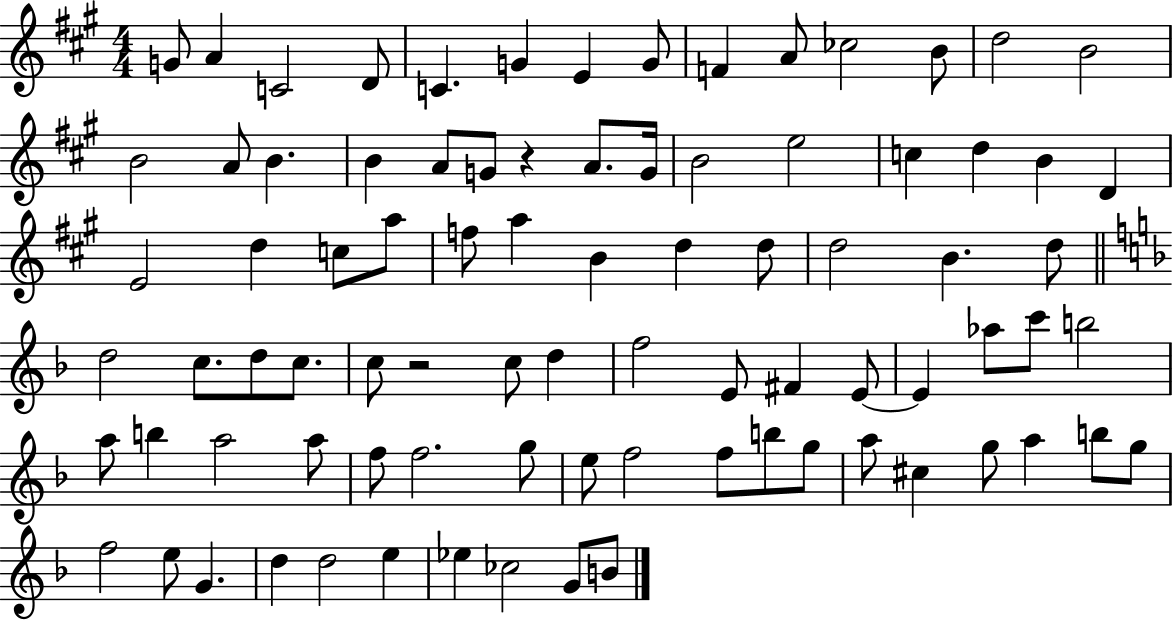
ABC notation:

X:1
T:
M:4/4
L:1/8
K:A
=G A2 =C4 D | =C3 =G2 E2 =G | =F2 A _c4 B | d4 B4 |
B4 A B3 | B2 A =G z2 A3/2 =G/2 | B4 e4 | =c2 d2 B2 D2 |
E4 d2 =c a | =f a2 B2 d2 d | d4 B3 d ||
K:F
d4 c3/2 d c3/2 | c z4 c d2 | f4 E ^F2 E- | E2 _a c' =b4 |
a =b2 a4 a | f f6 g | e f4 f =b g | a ^c2 g a2 =b g |
f4 e G3 | d2 d4 e2 | _e2 _c4 G =B |]